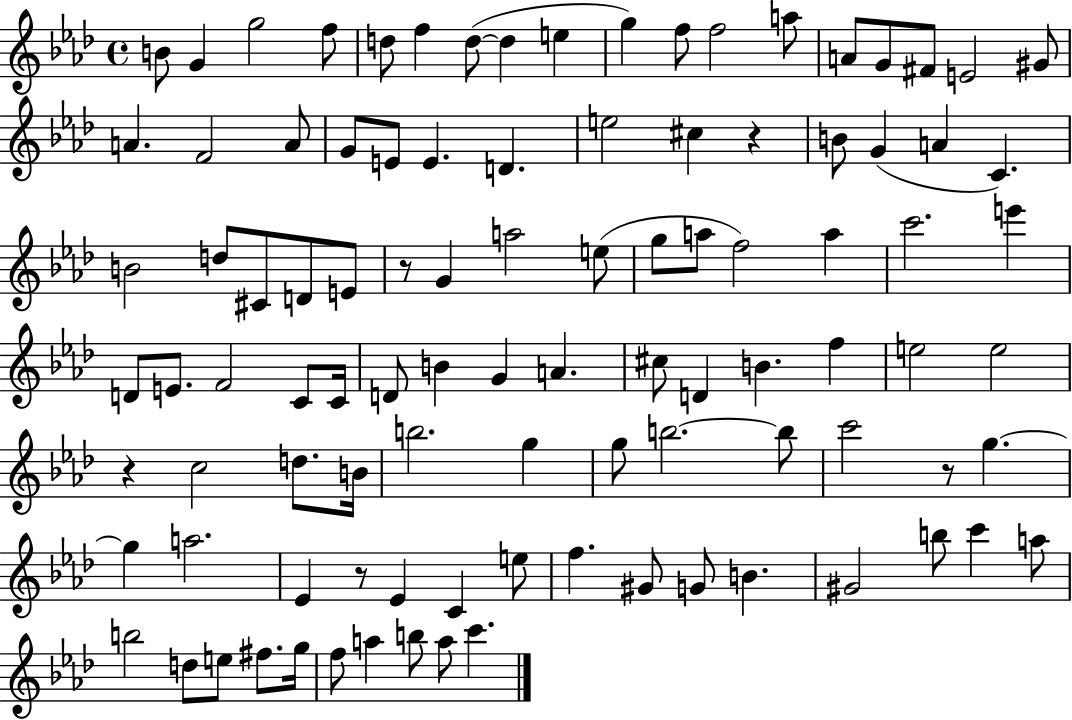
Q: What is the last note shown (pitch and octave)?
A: C6